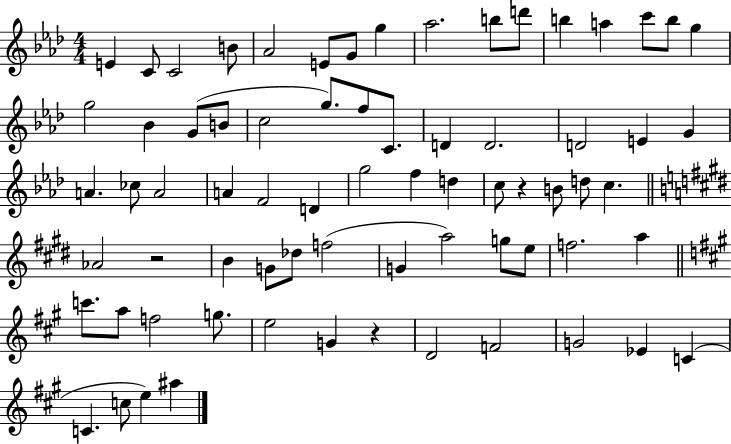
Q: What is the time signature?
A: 4/4